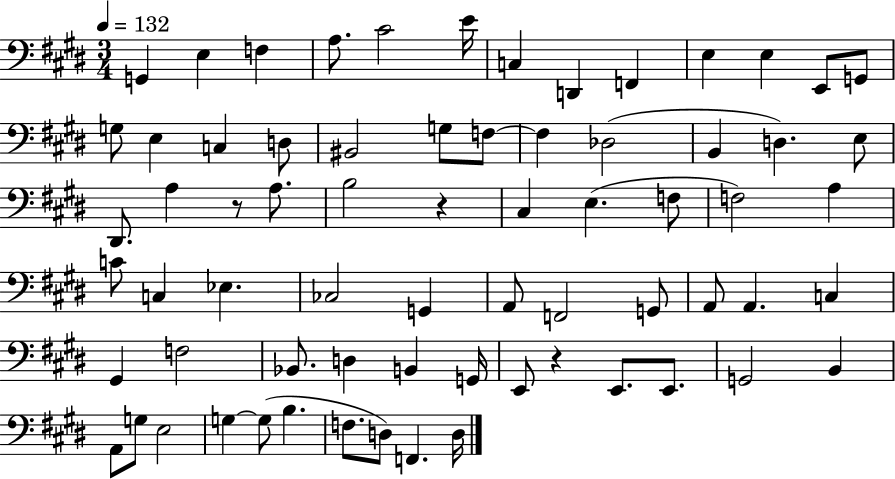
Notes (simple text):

G2/q E3/q F3/q A3/e. C#4/h E4/s C3/q D2/q F2/q E3/q E3/q E2/e G2/e G3/e E3/q C3/q D3/e B#2/h G3/e F3/e F3/q Db3/h B2/q D3/q. E3/e D#2/e. A3/q R/e A3/e. B3/h R/q C#3/q E3/q. F3/e F3/h A3/q C4/e C3/q Eb3/q. Cb3/h G2/q A2/e F2/h G2/e A2/e A2/q. C3/q G#2/q F3/h Bb2/e. D3/q B2/q G2/s E2/e R/q E2/e. E2/e. G2/h B2/q A2/e G3/e E3/h G3/q G3/e B3/q. F3/e. D3/e F2/q. D3/s